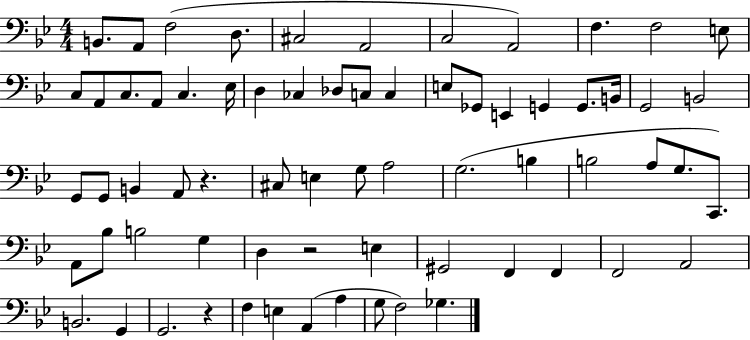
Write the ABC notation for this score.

X:1
T:
M:4/4
L:1/8
K:Bb clef=bass
=B,,3/2 A,, (F,4 D,3/2 | ^C,4 A,,4 | C,4 A,,4) | F,3 F,4 =E, |
C, A,, C,3/2 A,, C,3 E,/2 | D,2 _C,2 _D, =C, =C,2 | =E, _G,, =E,,2 =G,,2 =G,,3/2 =B,,/2 | G,,4 =B,,4 |
G,, G,, =B,,2 A,, z3 | ^C, =E,2 G, A,4 | (G,6 =B,2 | =B,4 A, G,3/2 C,,3/2) |
A,, B, =B,4 G,2 | D,2 z4 =E,2 | ^G,,4 F,,2 F,,2 | F,,4 A,,4 |
=B,,6 G,,2 | G,,6 z2 | F,2 =E,2 (A,,2 A,2 | G, F,4) _G,3 |]